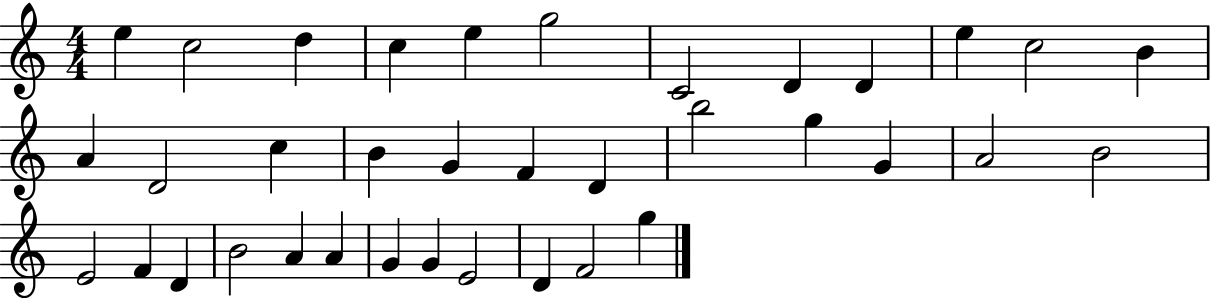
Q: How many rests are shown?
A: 0